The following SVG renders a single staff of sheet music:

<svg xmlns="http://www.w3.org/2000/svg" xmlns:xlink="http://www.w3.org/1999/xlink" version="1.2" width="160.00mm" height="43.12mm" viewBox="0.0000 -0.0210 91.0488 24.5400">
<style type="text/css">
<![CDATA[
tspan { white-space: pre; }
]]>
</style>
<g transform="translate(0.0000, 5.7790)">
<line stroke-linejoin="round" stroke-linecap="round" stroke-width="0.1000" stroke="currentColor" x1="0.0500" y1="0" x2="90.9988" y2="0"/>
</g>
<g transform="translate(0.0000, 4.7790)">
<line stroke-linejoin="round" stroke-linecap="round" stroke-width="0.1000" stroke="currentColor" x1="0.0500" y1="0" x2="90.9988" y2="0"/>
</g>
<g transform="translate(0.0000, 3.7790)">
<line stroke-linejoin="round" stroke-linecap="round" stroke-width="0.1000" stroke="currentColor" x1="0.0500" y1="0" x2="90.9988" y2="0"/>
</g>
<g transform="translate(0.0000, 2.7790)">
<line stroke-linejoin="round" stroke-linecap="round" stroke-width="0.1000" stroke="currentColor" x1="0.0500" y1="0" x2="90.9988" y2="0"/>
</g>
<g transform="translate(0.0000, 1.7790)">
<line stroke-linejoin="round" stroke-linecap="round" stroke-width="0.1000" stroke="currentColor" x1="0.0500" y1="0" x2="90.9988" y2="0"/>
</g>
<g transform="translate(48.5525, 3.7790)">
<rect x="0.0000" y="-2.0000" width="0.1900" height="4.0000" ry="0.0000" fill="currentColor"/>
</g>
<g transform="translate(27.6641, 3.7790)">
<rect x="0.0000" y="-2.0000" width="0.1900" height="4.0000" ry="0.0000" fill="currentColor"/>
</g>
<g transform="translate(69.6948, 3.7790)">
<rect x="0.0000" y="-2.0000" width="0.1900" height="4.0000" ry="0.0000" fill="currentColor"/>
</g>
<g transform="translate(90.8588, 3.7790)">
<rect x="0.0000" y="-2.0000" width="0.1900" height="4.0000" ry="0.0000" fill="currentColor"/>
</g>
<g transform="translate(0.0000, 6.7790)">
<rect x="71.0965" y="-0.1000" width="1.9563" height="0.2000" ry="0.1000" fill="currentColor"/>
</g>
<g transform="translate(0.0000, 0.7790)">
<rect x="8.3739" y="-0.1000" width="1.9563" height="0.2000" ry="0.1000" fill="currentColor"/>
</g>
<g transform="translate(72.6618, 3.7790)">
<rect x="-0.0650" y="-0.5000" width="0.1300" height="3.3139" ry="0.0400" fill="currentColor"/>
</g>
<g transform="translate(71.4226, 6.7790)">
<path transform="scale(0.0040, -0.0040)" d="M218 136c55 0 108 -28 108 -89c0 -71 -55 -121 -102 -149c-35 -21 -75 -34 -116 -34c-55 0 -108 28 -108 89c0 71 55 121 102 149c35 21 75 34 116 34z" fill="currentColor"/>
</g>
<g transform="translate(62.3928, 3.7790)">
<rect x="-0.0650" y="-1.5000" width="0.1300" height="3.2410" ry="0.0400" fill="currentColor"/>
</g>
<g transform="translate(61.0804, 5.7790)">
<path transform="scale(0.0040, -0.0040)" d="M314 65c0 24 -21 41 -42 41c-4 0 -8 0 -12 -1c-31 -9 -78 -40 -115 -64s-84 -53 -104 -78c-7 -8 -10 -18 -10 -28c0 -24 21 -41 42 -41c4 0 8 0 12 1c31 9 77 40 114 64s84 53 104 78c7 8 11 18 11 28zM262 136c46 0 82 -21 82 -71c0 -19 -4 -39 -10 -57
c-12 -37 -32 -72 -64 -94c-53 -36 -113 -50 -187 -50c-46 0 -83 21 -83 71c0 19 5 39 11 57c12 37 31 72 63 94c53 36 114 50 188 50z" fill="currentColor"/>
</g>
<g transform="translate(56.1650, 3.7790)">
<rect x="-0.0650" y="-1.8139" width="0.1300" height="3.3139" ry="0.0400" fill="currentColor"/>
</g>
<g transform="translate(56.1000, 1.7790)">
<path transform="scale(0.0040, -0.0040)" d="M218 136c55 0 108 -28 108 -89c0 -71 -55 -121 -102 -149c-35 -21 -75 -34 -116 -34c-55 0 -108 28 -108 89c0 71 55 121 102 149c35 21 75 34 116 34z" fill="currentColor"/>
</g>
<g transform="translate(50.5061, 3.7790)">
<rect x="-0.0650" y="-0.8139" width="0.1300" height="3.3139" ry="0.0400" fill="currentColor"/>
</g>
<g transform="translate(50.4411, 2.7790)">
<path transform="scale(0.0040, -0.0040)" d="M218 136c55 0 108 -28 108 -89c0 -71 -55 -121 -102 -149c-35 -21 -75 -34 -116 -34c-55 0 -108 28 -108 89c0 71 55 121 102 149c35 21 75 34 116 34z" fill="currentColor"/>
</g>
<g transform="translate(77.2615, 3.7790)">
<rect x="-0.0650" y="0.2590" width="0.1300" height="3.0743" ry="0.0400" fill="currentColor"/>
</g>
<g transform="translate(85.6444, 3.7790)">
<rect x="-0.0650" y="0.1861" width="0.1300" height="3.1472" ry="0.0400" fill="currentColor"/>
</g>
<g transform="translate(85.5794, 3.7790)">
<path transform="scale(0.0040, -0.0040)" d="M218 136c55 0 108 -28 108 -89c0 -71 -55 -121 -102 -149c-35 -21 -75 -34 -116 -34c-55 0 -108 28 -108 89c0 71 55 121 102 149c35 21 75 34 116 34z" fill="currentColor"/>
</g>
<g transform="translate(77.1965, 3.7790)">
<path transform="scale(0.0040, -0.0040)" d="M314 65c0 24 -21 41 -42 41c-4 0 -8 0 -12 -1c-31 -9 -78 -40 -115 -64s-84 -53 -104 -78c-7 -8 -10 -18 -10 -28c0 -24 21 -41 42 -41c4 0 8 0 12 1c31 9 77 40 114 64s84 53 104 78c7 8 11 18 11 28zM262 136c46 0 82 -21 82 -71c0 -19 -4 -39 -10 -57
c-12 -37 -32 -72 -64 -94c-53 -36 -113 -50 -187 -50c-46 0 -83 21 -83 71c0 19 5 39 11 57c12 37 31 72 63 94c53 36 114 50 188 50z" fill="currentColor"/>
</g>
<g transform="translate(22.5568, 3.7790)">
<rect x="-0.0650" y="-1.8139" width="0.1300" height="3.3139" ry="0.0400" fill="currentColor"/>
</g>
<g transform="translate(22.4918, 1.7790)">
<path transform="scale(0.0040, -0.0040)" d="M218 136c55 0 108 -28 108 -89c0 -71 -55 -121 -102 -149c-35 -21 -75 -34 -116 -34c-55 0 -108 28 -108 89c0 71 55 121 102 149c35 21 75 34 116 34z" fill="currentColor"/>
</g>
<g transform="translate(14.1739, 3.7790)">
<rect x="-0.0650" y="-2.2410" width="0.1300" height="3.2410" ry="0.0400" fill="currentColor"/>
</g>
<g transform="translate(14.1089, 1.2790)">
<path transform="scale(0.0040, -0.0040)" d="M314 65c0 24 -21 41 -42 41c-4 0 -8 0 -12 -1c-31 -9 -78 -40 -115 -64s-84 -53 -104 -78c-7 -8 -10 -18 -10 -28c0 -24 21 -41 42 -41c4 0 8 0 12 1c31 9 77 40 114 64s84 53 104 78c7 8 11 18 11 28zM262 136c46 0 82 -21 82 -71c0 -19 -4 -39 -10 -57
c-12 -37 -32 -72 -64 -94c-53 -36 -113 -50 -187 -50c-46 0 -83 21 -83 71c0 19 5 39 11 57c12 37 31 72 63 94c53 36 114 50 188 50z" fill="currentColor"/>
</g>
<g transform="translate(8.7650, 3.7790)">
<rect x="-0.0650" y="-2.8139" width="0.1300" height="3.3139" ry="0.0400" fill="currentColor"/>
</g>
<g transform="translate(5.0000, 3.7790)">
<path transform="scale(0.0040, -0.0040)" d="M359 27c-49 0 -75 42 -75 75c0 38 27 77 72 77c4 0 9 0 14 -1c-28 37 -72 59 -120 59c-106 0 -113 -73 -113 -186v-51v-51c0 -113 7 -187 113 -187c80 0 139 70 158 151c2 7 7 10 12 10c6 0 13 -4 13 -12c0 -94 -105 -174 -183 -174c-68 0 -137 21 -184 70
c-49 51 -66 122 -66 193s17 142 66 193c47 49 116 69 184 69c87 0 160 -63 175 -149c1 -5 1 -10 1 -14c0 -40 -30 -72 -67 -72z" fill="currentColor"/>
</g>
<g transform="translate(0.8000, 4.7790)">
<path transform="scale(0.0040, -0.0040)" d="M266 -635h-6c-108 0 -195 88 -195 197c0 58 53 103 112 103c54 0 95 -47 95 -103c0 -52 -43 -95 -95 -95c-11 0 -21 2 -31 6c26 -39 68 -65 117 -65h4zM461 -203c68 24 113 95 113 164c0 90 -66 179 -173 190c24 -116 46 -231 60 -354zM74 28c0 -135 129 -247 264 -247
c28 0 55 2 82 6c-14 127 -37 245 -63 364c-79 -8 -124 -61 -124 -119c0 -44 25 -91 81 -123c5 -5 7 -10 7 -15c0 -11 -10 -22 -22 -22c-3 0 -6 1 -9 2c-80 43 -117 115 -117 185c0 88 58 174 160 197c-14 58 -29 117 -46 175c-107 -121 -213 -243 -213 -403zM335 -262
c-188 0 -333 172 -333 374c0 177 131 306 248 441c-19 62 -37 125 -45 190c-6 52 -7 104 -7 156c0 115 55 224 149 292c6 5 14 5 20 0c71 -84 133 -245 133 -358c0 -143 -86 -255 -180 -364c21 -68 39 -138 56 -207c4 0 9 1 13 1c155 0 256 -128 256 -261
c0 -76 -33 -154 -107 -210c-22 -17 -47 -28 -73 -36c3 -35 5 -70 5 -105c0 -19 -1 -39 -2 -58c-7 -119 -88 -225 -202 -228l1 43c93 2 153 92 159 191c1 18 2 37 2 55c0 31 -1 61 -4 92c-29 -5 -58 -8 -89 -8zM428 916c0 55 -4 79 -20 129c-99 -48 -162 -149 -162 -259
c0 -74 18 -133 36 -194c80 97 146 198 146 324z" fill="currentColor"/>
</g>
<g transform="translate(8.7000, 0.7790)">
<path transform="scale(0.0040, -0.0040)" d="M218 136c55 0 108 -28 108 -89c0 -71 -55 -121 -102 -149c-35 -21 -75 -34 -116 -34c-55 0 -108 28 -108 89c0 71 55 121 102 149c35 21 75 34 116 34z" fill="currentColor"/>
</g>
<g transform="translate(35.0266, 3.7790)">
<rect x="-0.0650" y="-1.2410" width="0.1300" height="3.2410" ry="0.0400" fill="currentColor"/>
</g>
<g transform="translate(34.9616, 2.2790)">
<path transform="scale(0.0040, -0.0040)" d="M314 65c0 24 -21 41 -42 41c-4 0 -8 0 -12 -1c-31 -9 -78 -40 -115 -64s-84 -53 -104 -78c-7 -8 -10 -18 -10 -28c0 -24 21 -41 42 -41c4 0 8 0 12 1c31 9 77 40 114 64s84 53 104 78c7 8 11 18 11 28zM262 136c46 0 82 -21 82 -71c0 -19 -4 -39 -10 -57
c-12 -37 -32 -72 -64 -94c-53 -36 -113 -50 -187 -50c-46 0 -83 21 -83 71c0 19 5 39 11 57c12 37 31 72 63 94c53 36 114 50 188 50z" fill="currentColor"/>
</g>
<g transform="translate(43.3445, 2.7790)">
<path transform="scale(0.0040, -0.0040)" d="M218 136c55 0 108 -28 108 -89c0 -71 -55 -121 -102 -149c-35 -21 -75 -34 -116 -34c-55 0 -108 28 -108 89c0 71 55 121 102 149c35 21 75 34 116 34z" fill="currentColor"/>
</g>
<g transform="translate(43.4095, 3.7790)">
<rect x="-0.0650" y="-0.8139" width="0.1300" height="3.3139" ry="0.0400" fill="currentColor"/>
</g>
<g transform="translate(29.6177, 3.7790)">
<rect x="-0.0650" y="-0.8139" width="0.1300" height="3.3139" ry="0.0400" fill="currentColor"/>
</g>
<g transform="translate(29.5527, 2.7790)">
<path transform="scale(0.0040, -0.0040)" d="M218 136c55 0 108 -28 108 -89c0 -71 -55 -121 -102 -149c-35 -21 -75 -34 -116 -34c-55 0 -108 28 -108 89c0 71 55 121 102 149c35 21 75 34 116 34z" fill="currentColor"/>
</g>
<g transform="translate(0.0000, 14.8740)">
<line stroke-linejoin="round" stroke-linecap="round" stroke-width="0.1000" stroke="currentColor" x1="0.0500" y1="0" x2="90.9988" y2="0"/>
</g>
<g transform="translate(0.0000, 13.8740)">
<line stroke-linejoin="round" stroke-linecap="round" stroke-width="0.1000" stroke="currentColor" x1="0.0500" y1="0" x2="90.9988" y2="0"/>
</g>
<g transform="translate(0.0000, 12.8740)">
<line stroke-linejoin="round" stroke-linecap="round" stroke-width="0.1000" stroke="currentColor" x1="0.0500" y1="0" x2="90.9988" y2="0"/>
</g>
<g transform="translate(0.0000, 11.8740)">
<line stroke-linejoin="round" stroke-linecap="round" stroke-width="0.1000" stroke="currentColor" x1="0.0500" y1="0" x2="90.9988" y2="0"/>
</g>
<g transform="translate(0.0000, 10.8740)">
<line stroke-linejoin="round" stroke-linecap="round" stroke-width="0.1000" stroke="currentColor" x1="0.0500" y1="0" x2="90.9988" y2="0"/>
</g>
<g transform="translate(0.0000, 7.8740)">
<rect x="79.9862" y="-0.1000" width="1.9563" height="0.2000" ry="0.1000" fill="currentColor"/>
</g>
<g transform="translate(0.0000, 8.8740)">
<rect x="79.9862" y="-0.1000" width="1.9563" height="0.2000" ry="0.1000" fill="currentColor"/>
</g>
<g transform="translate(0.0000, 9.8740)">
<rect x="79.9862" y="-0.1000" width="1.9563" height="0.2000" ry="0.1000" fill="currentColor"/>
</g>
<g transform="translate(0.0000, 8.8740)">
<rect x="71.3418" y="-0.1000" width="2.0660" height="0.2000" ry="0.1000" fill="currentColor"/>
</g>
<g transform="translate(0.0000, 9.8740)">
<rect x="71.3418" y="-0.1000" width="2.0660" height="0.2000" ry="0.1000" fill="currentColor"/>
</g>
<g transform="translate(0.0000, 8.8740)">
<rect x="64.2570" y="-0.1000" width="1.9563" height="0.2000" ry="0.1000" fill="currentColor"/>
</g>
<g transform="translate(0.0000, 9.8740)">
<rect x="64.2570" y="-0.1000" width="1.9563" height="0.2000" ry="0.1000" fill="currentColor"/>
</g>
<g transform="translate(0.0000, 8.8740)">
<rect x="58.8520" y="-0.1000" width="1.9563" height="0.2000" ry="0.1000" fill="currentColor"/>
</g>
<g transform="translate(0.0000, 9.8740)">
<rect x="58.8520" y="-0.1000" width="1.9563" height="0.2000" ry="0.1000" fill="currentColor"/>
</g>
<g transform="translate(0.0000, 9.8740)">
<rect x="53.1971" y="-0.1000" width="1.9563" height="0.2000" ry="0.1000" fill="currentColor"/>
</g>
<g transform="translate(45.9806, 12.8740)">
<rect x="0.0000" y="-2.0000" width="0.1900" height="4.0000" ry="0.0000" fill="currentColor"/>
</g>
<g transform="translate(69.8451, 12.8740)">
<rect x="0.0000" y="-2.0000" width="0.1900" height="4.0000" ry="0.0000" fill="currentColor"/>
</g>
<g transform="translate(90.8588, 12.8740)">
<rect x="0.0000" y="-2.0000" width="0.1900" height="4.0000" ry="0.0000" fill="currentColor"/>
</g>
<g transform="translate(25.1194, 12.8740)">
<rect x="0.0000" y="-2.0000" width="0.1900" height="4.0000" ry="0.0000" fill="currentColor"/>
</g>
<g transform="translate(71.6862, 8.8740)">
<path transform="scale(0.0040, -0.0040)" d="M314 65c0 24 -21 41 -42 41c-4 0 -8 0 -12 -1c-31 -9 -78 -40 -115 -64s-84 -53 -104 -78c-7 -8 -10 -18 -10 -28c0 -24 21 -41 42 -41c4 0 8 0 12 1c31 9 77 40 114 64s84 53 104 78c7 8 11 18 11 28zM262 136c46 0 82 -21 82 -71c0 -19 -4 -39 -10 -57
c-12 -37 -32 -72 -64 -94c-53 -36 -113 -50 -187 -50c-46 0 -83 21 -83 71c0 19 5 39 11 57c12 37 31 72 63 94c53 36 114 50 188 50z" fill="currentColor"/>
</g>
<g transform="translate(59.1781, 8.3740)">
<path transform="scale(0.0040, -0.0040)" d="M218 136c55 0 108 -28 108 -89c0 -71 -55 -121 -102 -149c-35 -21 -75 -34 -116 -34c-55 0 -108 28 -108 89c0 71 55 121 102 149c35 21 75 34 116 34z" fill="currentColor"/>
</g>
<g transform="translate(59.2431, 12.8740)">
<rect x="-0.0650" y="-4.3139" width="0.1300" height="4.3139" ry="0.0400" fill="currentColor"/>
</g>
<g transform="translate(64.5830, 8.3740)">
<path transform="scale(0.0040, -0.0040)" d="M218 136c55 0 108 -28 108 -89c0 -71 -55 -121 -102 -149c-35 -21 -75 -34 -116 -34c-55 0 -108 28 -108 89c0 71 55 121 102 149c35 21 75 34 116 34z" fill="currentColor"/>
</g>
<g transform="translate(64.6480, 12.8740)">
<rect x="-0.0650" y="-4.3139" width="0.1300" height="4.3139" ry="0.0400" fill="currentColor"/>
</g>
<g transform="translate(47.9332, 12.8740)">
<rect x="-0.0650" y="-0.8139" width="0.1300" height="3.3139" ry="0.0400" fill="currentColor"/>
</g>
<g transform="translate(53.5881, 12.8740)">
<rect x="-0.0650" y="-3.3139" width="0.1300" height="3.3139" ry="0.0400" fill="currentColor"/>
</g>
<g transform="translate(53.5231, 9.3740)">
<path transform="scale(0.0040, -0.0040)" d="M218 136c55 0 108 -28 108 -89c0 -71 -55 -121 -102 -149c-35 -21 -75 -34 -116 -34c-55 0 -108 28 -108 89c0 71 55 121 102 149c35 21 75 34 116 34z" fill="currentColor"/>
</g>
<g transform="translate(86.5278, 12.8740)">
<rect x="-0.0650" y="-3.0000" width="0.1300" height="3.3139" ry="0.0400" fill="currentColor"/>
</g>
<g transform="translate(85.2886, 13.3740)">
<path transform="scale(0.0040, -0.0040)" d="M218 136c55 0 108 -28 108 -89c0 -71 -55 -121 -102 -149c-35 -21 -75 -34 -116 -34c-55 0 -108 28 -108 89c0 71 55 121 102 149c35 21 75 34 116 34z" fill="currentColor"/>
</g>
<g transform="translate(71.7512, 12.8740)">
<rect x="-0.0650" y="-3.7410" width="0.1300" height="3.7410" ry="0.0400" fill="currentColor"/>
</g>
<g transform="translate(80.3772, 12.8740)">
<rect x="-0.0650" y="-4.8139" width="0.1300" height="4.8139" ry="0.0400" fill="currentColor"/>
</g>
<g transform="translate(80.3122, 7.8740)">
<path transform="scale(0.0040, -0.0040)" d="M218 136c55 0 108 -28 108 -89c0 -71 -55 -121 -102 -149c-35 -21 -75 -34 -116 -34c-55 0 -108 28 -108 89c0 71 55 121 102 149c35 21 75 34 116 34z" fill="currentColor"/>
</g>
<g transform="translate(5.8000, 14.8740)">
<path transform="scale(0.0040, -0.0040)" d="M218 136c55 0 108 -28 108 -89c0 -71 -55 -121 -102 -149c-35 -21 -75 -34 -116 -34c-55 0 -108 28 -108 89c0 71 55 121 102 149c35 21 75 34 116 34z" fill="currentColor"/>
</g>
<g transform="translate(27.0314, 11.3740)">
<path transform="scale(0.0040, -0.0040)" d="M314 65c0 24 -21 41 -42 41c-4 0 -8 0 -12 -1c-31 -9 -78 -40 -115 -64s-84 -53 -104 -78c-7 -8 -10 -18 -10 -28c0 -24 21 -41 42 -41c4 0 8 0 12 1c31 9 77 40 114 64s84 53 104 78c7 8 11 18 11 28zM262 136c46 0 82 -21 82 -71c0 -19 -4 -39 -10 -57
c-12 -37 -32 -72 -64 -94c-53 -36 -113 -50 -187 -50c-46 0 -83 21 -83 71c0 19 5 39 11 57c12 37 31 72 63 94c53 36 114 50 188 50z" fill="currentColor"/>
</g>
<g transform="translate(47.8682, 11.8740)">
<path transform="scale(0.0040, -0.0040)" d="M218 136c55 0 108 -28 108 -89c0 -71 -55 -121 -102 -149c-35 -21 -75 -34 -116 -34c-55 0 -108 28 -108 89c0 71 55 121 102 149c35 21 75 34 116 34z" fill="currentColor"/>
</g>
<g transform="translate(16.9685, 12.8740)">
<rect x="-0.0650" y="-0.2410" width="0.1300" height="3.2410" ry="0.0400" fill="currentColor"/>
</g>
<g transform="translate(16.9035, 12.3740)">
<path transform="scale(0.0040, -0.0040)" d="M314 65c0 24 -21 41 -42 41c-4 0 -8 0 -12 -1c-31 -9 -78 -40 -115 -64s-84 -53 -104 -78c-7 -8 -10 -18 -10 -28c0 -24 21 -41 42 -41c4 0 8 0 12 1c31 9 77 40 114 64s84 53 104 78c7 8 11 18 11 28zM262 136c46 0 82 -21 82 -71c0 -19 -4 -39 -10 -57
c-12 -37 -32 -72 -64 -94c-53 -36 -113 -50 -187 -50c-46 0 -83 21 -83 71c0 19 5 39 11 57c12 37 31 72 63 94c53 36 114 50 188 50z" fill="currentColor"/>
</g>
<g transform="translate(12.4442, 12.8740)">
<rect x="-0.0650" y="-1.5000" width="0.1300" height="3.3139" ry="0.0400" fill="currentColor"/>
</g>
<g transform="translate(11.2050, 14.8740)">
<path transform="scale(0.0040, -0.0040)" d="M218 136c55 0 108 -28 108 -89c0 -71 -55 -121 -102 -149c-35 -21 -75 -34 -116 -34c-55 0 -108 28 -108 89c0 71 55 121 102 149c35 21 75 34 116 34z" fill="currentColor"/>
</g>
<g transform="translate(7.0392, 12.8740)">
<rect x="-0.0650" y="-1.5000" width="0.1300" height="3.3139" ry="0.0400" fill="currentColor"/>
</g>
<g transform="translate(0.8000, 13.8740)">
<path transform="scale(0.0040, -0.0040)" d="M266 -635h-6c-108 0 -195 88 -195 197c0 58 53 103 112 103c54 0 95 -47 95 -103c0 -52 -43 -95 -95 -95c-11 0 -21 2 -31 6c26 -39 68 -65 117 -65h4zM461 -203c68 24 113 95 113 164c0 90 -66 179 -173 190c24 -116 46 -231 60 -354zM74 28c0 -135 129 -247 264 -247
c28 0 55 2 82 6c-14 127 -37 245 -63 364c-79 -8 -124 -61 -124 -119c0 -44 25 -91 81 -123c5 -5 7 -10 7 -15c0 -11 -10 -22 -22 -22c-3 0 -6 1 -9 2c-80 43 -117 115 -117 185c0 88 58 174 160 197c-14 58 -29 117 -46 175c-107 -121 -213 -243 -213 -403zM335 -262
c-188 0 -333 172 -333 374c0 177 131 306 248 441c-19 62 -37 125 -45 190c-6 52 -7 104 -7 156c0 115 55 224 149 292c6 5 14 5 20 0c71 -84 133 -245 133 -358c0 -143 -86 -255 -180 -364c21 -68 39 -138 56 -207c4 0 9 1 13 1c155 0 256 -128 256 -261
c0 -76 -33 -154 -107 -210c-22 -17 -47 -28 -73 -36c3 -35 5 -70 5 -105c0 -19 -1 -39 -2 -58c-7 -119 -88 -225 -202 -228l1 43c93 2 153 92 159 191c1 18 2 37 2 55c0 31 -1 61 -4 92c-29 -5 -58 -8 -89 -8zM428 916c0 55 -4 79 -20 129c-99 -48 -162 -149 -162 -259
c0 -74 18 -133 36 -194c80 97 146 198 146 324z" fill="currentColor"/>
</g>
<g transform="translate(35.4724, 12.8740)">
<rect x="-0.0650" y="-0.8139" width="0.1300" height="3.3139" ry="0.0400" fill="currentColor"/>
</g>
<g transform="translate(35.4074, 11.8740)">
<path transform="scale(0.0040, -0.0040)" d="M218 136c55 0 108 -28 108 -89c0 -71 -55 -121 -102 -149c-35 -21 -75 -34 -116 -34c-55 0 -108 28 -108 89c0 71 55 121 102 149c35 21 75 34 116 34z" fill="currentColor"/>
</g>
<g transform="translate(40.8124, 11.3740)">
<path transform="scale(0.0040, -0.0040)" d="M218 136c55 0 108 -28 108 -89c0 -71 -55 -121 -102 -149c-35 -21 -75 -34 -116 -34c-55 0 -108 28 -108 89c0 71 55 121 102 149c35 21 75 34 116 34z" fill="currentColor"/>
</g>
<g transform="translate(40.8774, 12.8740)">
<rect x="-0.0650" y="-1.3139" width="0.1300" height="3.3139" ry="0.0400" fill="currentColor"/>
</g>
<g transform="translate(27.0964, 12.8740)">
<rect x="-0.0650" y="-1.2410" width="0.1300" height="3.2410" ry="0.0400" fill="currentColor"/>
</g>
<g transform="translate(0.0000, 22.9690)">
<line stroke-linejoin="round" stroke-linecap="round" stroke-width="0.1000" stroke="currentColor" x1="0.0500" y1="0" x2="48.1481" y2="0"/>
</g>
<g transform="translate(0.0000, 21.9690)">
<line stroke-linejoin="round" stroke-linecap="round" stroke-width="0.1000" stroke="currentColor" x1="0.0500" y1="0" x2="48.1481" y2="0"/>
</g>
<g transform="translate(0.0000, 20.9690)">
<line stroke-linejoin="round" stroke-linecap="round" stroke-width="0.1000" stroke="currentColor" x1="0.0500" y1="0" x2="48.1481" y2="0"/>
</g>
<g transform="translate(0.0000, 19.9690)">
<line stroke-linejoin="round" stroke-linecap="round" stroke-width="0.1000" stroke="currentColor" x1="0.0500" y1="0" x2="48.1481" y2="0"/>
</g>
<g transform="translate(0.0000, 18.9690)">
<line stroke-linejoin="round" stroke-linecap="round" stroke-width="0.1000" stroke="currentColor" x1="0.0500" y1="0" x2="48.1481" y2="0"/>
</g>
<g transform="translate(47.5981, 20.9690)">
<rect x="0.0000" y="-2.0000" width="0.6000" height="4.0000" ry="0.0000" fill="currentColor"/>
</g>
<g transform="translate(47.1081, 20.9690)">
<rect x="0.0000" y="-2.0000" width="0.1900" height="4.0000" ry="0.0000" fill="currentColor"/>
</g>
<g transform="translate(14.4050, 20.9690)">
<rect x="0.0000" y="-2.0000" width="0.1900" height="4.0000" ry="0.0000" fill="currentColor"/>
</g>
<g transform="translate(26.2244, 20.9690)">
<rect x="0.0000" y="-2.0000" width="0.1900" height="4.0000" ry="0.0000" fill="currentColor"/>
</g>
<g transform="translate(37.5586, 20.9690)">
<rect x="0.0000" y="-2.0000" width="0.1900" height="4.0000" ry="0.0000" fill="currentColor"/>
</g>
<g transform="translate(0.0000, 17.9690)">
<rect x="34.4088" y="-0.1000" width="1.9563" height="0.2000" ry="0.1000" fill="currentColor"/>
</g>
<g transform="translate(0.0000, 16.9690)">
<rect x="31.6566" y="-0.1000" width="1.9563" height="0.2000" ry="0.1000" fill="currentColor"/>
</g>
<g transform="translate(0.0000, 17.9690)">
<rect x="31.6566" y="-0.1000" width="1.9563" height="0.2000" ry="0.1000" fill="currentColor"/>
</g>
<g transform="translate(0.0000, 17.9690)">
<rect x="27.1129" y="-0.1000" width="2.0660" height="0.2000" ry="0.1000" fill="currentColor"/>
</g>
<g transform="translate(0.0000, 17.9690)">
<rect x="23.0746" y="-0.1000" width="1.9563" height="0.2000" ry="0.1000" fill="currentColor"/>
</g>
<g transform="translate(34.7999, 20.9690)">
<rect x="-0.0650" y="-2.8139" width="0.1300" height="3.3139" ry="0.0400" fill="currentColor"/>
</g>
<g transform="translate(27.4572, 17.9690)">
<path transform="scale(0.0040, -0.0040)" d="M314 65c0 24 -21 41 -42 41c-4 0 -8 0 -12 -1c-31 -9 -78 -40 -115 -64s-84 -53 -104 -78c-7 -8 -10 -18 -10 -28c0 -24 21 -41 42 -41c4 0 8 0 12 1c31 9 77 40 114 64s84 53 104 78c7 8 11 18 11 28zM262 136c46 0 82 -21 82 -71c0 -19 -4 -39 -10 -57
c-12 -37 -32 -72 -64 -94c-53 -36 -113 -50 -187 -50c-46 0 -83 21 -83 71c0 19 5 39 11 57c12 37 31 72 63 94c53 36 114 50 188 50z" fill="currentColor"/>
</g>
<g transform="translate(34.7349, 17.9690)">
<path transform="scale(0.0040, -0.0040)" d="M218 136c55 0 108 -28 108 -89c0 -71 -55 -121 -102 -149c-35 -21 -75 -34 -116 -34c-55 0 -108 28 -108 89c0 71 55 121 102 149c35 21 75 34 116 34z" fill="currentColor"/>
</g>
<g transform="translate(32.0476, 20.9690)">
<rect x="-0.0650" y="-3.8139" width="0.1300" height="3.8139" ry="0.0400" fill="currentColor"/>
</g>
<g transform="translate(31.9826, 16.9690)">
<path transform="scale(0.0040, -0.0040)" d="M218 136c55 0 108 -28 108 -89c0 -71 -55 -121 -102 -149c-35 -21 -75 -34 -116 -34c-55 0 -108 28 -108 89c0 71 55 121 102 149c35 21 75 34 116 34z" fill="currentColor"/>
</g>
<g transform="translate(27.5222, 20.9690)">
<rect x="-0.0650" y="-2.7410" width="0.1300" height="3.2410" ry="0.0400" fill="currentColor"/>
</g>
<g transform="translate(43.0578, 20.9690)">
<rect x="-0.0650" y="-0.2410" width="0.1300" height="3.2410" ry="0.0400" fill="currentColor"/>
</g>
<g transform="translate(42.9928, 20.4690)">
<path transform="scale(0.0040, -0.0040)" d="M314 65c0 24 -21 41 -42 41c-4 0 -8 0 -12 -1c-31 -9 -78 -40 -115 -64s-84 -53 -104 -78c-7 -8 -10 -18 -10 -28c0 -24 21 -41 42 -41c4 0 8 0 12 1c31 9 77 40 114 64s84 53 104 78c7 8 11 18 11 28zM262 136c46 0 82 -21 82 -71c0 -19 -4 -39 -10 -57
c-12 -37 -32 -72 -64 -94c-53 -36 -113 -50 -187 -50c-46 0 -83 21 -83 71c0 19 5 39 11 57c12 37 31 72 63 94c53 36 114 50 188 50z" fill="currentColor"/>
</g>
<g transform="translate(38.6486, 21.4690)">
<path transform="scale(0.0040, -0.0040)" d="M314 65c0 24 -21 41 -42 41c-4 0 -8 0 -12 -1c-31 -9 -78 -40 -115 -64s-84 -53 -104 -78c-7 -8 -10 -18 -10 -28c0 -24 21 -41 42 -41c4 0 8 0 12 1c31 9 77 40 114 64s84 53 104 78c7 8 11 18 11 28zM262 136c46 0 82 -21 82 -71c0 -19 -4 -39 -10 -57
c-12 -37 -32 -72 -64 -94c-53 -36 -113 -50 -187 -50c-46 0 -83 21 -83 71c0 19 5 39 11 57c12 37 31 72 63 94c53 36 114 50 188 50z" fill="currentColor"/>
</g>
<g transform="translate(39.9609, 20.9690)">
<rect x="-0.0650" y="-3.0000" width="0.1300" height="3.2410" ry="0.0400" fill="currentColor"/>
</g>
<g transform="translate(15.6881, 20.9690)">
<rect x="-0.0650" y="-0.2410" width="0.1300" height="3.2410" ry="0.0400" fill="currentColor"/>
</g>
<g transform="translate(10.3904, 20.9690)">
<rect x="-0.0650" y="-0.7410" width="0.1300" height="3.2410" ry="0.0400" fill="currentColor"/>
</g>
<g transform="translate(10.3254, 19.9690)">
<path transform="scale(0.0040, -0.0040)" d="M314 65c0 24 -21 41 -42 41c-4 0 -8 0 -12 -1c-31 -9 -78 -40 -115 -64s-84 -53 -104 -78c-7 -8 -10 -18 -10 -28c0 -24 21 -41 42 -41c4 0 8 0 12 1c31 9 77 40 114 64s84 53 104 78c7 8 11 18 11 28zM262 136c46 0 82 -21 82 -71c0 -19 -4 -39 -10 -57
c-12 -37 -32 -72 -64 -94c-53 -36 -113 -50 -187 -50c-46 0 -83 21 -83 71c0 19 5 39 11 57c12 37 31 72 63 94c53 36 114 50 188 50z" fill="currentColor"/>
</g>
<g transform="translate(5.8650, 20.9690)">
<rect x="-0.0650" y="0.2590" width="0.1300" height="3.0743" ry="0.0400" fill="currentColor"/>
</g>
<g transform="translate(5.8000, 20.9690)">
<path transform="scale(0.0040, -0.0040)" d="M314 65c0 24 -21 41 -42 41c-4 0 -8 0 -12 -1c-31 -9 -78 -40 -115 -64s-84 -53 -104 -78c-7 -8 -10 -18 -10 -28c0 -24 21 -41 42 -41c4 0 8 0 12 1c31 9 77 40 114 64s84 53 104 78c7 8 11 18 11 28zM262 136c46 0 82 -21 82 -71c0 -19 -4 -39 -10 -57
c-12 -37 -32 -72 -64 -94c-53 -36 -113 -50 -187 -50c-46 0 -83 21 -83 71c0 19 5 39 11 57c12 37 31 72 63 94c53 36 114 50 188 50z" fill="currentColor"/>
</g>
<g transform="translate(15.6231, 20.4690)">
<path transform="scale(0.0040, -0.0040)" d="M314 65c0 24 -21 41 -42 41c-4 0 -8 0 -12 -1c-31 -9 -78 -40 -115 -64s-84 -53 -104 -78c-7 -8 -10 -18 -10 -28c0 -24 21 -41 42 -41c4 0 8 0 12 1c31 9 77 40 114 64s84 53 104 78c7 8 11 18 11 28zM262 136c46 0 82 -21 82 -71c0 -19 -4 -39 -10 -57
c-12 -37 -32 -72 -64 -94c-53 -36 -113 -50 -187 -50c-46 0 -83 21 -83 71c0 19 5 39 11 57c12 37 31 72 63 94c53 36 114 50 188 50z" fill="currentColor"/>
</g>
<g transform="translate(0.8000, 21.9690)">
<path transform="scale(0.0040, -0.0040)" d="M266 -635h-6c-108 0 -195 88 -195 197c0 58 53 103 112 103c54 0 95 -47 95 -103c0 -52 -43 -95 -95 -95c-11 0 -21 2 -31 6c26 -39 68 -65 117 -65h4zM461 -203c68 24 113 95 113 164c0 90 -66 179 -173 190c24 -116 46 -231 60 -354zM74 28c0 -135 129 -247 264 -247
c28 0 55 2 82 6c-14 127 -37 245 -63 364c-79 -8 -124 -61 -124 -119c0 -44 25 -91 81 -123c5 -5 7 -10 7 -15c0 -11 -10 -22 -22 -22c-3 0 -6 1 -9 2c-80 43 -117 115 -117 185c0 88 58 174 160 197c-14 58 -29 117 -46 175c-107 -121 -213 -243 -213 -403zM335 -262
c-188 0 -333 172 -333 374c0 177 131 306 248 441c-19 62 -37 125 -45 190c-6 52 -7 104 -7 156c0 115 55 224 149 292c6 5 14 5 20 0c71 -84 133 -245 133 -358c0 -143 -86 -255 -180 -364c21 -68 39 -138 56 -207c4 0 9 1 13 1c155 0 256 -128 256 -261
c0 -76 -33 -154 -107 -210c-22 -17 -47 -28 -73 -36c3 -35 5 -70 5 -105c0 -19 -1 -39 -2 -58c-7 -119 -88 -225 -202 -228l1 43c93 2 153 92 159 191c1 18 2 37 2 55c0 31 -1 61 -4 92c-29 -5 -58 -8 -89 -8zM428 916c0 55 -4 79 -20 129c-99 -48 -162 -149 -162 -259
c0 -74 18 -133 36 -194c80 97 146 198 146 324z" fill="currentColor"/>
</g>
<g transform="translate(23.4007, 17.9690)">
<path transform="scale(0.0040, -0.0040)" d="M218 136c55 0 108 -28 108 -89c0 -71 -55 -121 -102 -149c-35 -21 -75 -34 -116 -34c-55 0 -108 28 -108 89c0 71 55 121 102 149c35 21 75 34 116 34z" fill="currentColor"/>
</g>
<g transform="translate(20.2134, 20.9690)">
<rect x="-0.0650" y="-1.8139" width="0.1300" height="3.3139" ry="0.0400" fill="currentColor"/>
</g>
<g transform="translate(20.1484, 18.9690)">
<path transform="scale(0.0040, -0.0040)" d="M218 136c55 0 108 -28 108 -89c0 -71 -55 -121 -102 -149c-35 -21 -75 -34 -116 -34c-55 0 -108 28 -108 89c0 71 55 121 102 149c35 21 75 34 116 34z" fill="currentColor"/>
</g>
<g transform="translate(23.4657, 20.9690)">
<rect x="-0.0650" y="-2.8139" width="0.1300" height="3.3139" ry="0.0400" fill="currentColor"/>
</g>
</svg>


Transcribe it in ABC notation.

X:1
T:
M:C
L:1/8
K:C
a2 g4 f2 | d2 e4 d2 | d2 f2 E4 | C2 B4 B2 |
E2 E2 c4 | e4 d2 e2 | d2 b2 d'2 d'2 | c'4 e'2 A2 |
B4 d4 | c4 f2 a2 | a4 c'2 a2 | A4 c4 |]